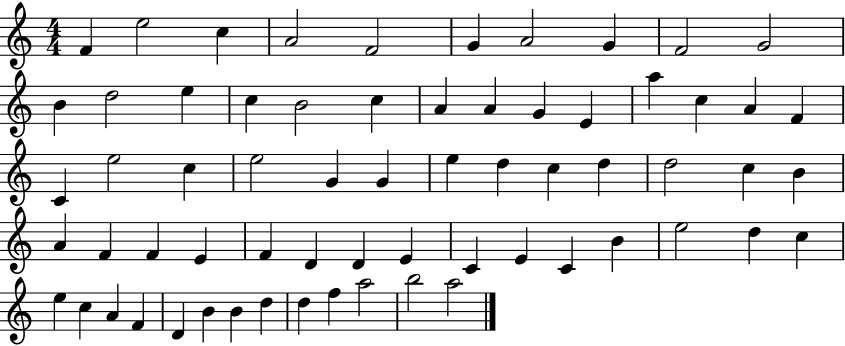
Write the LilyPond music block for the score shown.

{
  \clef treble
  \numericTimeSignature
  \time 4/4
  \key c \major
  f'4 e''2 c''4 | a'2 f'2 | g'4 a'2 g'4 | f'2 g'2 | \break b'4 d''2 e''4 | c''4 b'2 c''4 | a'4 a'4 g'4 e'4 | a''4 c''4 a'4 f'4 | \break c'4 e''2 c''4 | e''2 g'4 g'4 | e''4 d''4 c''4 d''4 | d''2 c''4 b'4 | \break a'4 f'4 f'4 e'4 | f'4 d'4 d'4 e'4 | c'4 e'4 c'4 b'4 | e''2 d''4 c''4 | \break e''4 c''4 a'4 f'4 | d'4 b'4 b'4 d''4 | d''4 f''4 a''2 | b''2 a''2 | \break \bar "|."
}